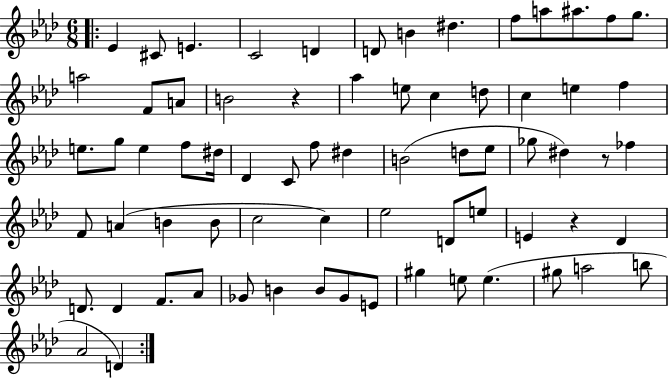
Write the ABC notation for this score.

X:1
T:
M:6/8
L:1/8
K:Ab
|: E2 ^C =E3 | C4 =D2 | =D =B2 ^d3 | f =a ^a3/2 f g3/2 |
=a4 F =A | =B4 z2 | a2 =e c2 =d | c2 =e2 f2 |
=e3/2 g =e2 f ^d/2 | D2 C f ^d2 | (=B4 =d e | _g ^d2) z _f2 |
F (=A2 =B2 =B | c4 c2) | e4 =D =e | =E2 z2 D2 |
=D3/2 =D2 F3/2 A | _G =B2 =B _G =E | ^g2 =e (=e3 | ^g =a4 =b |
A4 =D2) :|